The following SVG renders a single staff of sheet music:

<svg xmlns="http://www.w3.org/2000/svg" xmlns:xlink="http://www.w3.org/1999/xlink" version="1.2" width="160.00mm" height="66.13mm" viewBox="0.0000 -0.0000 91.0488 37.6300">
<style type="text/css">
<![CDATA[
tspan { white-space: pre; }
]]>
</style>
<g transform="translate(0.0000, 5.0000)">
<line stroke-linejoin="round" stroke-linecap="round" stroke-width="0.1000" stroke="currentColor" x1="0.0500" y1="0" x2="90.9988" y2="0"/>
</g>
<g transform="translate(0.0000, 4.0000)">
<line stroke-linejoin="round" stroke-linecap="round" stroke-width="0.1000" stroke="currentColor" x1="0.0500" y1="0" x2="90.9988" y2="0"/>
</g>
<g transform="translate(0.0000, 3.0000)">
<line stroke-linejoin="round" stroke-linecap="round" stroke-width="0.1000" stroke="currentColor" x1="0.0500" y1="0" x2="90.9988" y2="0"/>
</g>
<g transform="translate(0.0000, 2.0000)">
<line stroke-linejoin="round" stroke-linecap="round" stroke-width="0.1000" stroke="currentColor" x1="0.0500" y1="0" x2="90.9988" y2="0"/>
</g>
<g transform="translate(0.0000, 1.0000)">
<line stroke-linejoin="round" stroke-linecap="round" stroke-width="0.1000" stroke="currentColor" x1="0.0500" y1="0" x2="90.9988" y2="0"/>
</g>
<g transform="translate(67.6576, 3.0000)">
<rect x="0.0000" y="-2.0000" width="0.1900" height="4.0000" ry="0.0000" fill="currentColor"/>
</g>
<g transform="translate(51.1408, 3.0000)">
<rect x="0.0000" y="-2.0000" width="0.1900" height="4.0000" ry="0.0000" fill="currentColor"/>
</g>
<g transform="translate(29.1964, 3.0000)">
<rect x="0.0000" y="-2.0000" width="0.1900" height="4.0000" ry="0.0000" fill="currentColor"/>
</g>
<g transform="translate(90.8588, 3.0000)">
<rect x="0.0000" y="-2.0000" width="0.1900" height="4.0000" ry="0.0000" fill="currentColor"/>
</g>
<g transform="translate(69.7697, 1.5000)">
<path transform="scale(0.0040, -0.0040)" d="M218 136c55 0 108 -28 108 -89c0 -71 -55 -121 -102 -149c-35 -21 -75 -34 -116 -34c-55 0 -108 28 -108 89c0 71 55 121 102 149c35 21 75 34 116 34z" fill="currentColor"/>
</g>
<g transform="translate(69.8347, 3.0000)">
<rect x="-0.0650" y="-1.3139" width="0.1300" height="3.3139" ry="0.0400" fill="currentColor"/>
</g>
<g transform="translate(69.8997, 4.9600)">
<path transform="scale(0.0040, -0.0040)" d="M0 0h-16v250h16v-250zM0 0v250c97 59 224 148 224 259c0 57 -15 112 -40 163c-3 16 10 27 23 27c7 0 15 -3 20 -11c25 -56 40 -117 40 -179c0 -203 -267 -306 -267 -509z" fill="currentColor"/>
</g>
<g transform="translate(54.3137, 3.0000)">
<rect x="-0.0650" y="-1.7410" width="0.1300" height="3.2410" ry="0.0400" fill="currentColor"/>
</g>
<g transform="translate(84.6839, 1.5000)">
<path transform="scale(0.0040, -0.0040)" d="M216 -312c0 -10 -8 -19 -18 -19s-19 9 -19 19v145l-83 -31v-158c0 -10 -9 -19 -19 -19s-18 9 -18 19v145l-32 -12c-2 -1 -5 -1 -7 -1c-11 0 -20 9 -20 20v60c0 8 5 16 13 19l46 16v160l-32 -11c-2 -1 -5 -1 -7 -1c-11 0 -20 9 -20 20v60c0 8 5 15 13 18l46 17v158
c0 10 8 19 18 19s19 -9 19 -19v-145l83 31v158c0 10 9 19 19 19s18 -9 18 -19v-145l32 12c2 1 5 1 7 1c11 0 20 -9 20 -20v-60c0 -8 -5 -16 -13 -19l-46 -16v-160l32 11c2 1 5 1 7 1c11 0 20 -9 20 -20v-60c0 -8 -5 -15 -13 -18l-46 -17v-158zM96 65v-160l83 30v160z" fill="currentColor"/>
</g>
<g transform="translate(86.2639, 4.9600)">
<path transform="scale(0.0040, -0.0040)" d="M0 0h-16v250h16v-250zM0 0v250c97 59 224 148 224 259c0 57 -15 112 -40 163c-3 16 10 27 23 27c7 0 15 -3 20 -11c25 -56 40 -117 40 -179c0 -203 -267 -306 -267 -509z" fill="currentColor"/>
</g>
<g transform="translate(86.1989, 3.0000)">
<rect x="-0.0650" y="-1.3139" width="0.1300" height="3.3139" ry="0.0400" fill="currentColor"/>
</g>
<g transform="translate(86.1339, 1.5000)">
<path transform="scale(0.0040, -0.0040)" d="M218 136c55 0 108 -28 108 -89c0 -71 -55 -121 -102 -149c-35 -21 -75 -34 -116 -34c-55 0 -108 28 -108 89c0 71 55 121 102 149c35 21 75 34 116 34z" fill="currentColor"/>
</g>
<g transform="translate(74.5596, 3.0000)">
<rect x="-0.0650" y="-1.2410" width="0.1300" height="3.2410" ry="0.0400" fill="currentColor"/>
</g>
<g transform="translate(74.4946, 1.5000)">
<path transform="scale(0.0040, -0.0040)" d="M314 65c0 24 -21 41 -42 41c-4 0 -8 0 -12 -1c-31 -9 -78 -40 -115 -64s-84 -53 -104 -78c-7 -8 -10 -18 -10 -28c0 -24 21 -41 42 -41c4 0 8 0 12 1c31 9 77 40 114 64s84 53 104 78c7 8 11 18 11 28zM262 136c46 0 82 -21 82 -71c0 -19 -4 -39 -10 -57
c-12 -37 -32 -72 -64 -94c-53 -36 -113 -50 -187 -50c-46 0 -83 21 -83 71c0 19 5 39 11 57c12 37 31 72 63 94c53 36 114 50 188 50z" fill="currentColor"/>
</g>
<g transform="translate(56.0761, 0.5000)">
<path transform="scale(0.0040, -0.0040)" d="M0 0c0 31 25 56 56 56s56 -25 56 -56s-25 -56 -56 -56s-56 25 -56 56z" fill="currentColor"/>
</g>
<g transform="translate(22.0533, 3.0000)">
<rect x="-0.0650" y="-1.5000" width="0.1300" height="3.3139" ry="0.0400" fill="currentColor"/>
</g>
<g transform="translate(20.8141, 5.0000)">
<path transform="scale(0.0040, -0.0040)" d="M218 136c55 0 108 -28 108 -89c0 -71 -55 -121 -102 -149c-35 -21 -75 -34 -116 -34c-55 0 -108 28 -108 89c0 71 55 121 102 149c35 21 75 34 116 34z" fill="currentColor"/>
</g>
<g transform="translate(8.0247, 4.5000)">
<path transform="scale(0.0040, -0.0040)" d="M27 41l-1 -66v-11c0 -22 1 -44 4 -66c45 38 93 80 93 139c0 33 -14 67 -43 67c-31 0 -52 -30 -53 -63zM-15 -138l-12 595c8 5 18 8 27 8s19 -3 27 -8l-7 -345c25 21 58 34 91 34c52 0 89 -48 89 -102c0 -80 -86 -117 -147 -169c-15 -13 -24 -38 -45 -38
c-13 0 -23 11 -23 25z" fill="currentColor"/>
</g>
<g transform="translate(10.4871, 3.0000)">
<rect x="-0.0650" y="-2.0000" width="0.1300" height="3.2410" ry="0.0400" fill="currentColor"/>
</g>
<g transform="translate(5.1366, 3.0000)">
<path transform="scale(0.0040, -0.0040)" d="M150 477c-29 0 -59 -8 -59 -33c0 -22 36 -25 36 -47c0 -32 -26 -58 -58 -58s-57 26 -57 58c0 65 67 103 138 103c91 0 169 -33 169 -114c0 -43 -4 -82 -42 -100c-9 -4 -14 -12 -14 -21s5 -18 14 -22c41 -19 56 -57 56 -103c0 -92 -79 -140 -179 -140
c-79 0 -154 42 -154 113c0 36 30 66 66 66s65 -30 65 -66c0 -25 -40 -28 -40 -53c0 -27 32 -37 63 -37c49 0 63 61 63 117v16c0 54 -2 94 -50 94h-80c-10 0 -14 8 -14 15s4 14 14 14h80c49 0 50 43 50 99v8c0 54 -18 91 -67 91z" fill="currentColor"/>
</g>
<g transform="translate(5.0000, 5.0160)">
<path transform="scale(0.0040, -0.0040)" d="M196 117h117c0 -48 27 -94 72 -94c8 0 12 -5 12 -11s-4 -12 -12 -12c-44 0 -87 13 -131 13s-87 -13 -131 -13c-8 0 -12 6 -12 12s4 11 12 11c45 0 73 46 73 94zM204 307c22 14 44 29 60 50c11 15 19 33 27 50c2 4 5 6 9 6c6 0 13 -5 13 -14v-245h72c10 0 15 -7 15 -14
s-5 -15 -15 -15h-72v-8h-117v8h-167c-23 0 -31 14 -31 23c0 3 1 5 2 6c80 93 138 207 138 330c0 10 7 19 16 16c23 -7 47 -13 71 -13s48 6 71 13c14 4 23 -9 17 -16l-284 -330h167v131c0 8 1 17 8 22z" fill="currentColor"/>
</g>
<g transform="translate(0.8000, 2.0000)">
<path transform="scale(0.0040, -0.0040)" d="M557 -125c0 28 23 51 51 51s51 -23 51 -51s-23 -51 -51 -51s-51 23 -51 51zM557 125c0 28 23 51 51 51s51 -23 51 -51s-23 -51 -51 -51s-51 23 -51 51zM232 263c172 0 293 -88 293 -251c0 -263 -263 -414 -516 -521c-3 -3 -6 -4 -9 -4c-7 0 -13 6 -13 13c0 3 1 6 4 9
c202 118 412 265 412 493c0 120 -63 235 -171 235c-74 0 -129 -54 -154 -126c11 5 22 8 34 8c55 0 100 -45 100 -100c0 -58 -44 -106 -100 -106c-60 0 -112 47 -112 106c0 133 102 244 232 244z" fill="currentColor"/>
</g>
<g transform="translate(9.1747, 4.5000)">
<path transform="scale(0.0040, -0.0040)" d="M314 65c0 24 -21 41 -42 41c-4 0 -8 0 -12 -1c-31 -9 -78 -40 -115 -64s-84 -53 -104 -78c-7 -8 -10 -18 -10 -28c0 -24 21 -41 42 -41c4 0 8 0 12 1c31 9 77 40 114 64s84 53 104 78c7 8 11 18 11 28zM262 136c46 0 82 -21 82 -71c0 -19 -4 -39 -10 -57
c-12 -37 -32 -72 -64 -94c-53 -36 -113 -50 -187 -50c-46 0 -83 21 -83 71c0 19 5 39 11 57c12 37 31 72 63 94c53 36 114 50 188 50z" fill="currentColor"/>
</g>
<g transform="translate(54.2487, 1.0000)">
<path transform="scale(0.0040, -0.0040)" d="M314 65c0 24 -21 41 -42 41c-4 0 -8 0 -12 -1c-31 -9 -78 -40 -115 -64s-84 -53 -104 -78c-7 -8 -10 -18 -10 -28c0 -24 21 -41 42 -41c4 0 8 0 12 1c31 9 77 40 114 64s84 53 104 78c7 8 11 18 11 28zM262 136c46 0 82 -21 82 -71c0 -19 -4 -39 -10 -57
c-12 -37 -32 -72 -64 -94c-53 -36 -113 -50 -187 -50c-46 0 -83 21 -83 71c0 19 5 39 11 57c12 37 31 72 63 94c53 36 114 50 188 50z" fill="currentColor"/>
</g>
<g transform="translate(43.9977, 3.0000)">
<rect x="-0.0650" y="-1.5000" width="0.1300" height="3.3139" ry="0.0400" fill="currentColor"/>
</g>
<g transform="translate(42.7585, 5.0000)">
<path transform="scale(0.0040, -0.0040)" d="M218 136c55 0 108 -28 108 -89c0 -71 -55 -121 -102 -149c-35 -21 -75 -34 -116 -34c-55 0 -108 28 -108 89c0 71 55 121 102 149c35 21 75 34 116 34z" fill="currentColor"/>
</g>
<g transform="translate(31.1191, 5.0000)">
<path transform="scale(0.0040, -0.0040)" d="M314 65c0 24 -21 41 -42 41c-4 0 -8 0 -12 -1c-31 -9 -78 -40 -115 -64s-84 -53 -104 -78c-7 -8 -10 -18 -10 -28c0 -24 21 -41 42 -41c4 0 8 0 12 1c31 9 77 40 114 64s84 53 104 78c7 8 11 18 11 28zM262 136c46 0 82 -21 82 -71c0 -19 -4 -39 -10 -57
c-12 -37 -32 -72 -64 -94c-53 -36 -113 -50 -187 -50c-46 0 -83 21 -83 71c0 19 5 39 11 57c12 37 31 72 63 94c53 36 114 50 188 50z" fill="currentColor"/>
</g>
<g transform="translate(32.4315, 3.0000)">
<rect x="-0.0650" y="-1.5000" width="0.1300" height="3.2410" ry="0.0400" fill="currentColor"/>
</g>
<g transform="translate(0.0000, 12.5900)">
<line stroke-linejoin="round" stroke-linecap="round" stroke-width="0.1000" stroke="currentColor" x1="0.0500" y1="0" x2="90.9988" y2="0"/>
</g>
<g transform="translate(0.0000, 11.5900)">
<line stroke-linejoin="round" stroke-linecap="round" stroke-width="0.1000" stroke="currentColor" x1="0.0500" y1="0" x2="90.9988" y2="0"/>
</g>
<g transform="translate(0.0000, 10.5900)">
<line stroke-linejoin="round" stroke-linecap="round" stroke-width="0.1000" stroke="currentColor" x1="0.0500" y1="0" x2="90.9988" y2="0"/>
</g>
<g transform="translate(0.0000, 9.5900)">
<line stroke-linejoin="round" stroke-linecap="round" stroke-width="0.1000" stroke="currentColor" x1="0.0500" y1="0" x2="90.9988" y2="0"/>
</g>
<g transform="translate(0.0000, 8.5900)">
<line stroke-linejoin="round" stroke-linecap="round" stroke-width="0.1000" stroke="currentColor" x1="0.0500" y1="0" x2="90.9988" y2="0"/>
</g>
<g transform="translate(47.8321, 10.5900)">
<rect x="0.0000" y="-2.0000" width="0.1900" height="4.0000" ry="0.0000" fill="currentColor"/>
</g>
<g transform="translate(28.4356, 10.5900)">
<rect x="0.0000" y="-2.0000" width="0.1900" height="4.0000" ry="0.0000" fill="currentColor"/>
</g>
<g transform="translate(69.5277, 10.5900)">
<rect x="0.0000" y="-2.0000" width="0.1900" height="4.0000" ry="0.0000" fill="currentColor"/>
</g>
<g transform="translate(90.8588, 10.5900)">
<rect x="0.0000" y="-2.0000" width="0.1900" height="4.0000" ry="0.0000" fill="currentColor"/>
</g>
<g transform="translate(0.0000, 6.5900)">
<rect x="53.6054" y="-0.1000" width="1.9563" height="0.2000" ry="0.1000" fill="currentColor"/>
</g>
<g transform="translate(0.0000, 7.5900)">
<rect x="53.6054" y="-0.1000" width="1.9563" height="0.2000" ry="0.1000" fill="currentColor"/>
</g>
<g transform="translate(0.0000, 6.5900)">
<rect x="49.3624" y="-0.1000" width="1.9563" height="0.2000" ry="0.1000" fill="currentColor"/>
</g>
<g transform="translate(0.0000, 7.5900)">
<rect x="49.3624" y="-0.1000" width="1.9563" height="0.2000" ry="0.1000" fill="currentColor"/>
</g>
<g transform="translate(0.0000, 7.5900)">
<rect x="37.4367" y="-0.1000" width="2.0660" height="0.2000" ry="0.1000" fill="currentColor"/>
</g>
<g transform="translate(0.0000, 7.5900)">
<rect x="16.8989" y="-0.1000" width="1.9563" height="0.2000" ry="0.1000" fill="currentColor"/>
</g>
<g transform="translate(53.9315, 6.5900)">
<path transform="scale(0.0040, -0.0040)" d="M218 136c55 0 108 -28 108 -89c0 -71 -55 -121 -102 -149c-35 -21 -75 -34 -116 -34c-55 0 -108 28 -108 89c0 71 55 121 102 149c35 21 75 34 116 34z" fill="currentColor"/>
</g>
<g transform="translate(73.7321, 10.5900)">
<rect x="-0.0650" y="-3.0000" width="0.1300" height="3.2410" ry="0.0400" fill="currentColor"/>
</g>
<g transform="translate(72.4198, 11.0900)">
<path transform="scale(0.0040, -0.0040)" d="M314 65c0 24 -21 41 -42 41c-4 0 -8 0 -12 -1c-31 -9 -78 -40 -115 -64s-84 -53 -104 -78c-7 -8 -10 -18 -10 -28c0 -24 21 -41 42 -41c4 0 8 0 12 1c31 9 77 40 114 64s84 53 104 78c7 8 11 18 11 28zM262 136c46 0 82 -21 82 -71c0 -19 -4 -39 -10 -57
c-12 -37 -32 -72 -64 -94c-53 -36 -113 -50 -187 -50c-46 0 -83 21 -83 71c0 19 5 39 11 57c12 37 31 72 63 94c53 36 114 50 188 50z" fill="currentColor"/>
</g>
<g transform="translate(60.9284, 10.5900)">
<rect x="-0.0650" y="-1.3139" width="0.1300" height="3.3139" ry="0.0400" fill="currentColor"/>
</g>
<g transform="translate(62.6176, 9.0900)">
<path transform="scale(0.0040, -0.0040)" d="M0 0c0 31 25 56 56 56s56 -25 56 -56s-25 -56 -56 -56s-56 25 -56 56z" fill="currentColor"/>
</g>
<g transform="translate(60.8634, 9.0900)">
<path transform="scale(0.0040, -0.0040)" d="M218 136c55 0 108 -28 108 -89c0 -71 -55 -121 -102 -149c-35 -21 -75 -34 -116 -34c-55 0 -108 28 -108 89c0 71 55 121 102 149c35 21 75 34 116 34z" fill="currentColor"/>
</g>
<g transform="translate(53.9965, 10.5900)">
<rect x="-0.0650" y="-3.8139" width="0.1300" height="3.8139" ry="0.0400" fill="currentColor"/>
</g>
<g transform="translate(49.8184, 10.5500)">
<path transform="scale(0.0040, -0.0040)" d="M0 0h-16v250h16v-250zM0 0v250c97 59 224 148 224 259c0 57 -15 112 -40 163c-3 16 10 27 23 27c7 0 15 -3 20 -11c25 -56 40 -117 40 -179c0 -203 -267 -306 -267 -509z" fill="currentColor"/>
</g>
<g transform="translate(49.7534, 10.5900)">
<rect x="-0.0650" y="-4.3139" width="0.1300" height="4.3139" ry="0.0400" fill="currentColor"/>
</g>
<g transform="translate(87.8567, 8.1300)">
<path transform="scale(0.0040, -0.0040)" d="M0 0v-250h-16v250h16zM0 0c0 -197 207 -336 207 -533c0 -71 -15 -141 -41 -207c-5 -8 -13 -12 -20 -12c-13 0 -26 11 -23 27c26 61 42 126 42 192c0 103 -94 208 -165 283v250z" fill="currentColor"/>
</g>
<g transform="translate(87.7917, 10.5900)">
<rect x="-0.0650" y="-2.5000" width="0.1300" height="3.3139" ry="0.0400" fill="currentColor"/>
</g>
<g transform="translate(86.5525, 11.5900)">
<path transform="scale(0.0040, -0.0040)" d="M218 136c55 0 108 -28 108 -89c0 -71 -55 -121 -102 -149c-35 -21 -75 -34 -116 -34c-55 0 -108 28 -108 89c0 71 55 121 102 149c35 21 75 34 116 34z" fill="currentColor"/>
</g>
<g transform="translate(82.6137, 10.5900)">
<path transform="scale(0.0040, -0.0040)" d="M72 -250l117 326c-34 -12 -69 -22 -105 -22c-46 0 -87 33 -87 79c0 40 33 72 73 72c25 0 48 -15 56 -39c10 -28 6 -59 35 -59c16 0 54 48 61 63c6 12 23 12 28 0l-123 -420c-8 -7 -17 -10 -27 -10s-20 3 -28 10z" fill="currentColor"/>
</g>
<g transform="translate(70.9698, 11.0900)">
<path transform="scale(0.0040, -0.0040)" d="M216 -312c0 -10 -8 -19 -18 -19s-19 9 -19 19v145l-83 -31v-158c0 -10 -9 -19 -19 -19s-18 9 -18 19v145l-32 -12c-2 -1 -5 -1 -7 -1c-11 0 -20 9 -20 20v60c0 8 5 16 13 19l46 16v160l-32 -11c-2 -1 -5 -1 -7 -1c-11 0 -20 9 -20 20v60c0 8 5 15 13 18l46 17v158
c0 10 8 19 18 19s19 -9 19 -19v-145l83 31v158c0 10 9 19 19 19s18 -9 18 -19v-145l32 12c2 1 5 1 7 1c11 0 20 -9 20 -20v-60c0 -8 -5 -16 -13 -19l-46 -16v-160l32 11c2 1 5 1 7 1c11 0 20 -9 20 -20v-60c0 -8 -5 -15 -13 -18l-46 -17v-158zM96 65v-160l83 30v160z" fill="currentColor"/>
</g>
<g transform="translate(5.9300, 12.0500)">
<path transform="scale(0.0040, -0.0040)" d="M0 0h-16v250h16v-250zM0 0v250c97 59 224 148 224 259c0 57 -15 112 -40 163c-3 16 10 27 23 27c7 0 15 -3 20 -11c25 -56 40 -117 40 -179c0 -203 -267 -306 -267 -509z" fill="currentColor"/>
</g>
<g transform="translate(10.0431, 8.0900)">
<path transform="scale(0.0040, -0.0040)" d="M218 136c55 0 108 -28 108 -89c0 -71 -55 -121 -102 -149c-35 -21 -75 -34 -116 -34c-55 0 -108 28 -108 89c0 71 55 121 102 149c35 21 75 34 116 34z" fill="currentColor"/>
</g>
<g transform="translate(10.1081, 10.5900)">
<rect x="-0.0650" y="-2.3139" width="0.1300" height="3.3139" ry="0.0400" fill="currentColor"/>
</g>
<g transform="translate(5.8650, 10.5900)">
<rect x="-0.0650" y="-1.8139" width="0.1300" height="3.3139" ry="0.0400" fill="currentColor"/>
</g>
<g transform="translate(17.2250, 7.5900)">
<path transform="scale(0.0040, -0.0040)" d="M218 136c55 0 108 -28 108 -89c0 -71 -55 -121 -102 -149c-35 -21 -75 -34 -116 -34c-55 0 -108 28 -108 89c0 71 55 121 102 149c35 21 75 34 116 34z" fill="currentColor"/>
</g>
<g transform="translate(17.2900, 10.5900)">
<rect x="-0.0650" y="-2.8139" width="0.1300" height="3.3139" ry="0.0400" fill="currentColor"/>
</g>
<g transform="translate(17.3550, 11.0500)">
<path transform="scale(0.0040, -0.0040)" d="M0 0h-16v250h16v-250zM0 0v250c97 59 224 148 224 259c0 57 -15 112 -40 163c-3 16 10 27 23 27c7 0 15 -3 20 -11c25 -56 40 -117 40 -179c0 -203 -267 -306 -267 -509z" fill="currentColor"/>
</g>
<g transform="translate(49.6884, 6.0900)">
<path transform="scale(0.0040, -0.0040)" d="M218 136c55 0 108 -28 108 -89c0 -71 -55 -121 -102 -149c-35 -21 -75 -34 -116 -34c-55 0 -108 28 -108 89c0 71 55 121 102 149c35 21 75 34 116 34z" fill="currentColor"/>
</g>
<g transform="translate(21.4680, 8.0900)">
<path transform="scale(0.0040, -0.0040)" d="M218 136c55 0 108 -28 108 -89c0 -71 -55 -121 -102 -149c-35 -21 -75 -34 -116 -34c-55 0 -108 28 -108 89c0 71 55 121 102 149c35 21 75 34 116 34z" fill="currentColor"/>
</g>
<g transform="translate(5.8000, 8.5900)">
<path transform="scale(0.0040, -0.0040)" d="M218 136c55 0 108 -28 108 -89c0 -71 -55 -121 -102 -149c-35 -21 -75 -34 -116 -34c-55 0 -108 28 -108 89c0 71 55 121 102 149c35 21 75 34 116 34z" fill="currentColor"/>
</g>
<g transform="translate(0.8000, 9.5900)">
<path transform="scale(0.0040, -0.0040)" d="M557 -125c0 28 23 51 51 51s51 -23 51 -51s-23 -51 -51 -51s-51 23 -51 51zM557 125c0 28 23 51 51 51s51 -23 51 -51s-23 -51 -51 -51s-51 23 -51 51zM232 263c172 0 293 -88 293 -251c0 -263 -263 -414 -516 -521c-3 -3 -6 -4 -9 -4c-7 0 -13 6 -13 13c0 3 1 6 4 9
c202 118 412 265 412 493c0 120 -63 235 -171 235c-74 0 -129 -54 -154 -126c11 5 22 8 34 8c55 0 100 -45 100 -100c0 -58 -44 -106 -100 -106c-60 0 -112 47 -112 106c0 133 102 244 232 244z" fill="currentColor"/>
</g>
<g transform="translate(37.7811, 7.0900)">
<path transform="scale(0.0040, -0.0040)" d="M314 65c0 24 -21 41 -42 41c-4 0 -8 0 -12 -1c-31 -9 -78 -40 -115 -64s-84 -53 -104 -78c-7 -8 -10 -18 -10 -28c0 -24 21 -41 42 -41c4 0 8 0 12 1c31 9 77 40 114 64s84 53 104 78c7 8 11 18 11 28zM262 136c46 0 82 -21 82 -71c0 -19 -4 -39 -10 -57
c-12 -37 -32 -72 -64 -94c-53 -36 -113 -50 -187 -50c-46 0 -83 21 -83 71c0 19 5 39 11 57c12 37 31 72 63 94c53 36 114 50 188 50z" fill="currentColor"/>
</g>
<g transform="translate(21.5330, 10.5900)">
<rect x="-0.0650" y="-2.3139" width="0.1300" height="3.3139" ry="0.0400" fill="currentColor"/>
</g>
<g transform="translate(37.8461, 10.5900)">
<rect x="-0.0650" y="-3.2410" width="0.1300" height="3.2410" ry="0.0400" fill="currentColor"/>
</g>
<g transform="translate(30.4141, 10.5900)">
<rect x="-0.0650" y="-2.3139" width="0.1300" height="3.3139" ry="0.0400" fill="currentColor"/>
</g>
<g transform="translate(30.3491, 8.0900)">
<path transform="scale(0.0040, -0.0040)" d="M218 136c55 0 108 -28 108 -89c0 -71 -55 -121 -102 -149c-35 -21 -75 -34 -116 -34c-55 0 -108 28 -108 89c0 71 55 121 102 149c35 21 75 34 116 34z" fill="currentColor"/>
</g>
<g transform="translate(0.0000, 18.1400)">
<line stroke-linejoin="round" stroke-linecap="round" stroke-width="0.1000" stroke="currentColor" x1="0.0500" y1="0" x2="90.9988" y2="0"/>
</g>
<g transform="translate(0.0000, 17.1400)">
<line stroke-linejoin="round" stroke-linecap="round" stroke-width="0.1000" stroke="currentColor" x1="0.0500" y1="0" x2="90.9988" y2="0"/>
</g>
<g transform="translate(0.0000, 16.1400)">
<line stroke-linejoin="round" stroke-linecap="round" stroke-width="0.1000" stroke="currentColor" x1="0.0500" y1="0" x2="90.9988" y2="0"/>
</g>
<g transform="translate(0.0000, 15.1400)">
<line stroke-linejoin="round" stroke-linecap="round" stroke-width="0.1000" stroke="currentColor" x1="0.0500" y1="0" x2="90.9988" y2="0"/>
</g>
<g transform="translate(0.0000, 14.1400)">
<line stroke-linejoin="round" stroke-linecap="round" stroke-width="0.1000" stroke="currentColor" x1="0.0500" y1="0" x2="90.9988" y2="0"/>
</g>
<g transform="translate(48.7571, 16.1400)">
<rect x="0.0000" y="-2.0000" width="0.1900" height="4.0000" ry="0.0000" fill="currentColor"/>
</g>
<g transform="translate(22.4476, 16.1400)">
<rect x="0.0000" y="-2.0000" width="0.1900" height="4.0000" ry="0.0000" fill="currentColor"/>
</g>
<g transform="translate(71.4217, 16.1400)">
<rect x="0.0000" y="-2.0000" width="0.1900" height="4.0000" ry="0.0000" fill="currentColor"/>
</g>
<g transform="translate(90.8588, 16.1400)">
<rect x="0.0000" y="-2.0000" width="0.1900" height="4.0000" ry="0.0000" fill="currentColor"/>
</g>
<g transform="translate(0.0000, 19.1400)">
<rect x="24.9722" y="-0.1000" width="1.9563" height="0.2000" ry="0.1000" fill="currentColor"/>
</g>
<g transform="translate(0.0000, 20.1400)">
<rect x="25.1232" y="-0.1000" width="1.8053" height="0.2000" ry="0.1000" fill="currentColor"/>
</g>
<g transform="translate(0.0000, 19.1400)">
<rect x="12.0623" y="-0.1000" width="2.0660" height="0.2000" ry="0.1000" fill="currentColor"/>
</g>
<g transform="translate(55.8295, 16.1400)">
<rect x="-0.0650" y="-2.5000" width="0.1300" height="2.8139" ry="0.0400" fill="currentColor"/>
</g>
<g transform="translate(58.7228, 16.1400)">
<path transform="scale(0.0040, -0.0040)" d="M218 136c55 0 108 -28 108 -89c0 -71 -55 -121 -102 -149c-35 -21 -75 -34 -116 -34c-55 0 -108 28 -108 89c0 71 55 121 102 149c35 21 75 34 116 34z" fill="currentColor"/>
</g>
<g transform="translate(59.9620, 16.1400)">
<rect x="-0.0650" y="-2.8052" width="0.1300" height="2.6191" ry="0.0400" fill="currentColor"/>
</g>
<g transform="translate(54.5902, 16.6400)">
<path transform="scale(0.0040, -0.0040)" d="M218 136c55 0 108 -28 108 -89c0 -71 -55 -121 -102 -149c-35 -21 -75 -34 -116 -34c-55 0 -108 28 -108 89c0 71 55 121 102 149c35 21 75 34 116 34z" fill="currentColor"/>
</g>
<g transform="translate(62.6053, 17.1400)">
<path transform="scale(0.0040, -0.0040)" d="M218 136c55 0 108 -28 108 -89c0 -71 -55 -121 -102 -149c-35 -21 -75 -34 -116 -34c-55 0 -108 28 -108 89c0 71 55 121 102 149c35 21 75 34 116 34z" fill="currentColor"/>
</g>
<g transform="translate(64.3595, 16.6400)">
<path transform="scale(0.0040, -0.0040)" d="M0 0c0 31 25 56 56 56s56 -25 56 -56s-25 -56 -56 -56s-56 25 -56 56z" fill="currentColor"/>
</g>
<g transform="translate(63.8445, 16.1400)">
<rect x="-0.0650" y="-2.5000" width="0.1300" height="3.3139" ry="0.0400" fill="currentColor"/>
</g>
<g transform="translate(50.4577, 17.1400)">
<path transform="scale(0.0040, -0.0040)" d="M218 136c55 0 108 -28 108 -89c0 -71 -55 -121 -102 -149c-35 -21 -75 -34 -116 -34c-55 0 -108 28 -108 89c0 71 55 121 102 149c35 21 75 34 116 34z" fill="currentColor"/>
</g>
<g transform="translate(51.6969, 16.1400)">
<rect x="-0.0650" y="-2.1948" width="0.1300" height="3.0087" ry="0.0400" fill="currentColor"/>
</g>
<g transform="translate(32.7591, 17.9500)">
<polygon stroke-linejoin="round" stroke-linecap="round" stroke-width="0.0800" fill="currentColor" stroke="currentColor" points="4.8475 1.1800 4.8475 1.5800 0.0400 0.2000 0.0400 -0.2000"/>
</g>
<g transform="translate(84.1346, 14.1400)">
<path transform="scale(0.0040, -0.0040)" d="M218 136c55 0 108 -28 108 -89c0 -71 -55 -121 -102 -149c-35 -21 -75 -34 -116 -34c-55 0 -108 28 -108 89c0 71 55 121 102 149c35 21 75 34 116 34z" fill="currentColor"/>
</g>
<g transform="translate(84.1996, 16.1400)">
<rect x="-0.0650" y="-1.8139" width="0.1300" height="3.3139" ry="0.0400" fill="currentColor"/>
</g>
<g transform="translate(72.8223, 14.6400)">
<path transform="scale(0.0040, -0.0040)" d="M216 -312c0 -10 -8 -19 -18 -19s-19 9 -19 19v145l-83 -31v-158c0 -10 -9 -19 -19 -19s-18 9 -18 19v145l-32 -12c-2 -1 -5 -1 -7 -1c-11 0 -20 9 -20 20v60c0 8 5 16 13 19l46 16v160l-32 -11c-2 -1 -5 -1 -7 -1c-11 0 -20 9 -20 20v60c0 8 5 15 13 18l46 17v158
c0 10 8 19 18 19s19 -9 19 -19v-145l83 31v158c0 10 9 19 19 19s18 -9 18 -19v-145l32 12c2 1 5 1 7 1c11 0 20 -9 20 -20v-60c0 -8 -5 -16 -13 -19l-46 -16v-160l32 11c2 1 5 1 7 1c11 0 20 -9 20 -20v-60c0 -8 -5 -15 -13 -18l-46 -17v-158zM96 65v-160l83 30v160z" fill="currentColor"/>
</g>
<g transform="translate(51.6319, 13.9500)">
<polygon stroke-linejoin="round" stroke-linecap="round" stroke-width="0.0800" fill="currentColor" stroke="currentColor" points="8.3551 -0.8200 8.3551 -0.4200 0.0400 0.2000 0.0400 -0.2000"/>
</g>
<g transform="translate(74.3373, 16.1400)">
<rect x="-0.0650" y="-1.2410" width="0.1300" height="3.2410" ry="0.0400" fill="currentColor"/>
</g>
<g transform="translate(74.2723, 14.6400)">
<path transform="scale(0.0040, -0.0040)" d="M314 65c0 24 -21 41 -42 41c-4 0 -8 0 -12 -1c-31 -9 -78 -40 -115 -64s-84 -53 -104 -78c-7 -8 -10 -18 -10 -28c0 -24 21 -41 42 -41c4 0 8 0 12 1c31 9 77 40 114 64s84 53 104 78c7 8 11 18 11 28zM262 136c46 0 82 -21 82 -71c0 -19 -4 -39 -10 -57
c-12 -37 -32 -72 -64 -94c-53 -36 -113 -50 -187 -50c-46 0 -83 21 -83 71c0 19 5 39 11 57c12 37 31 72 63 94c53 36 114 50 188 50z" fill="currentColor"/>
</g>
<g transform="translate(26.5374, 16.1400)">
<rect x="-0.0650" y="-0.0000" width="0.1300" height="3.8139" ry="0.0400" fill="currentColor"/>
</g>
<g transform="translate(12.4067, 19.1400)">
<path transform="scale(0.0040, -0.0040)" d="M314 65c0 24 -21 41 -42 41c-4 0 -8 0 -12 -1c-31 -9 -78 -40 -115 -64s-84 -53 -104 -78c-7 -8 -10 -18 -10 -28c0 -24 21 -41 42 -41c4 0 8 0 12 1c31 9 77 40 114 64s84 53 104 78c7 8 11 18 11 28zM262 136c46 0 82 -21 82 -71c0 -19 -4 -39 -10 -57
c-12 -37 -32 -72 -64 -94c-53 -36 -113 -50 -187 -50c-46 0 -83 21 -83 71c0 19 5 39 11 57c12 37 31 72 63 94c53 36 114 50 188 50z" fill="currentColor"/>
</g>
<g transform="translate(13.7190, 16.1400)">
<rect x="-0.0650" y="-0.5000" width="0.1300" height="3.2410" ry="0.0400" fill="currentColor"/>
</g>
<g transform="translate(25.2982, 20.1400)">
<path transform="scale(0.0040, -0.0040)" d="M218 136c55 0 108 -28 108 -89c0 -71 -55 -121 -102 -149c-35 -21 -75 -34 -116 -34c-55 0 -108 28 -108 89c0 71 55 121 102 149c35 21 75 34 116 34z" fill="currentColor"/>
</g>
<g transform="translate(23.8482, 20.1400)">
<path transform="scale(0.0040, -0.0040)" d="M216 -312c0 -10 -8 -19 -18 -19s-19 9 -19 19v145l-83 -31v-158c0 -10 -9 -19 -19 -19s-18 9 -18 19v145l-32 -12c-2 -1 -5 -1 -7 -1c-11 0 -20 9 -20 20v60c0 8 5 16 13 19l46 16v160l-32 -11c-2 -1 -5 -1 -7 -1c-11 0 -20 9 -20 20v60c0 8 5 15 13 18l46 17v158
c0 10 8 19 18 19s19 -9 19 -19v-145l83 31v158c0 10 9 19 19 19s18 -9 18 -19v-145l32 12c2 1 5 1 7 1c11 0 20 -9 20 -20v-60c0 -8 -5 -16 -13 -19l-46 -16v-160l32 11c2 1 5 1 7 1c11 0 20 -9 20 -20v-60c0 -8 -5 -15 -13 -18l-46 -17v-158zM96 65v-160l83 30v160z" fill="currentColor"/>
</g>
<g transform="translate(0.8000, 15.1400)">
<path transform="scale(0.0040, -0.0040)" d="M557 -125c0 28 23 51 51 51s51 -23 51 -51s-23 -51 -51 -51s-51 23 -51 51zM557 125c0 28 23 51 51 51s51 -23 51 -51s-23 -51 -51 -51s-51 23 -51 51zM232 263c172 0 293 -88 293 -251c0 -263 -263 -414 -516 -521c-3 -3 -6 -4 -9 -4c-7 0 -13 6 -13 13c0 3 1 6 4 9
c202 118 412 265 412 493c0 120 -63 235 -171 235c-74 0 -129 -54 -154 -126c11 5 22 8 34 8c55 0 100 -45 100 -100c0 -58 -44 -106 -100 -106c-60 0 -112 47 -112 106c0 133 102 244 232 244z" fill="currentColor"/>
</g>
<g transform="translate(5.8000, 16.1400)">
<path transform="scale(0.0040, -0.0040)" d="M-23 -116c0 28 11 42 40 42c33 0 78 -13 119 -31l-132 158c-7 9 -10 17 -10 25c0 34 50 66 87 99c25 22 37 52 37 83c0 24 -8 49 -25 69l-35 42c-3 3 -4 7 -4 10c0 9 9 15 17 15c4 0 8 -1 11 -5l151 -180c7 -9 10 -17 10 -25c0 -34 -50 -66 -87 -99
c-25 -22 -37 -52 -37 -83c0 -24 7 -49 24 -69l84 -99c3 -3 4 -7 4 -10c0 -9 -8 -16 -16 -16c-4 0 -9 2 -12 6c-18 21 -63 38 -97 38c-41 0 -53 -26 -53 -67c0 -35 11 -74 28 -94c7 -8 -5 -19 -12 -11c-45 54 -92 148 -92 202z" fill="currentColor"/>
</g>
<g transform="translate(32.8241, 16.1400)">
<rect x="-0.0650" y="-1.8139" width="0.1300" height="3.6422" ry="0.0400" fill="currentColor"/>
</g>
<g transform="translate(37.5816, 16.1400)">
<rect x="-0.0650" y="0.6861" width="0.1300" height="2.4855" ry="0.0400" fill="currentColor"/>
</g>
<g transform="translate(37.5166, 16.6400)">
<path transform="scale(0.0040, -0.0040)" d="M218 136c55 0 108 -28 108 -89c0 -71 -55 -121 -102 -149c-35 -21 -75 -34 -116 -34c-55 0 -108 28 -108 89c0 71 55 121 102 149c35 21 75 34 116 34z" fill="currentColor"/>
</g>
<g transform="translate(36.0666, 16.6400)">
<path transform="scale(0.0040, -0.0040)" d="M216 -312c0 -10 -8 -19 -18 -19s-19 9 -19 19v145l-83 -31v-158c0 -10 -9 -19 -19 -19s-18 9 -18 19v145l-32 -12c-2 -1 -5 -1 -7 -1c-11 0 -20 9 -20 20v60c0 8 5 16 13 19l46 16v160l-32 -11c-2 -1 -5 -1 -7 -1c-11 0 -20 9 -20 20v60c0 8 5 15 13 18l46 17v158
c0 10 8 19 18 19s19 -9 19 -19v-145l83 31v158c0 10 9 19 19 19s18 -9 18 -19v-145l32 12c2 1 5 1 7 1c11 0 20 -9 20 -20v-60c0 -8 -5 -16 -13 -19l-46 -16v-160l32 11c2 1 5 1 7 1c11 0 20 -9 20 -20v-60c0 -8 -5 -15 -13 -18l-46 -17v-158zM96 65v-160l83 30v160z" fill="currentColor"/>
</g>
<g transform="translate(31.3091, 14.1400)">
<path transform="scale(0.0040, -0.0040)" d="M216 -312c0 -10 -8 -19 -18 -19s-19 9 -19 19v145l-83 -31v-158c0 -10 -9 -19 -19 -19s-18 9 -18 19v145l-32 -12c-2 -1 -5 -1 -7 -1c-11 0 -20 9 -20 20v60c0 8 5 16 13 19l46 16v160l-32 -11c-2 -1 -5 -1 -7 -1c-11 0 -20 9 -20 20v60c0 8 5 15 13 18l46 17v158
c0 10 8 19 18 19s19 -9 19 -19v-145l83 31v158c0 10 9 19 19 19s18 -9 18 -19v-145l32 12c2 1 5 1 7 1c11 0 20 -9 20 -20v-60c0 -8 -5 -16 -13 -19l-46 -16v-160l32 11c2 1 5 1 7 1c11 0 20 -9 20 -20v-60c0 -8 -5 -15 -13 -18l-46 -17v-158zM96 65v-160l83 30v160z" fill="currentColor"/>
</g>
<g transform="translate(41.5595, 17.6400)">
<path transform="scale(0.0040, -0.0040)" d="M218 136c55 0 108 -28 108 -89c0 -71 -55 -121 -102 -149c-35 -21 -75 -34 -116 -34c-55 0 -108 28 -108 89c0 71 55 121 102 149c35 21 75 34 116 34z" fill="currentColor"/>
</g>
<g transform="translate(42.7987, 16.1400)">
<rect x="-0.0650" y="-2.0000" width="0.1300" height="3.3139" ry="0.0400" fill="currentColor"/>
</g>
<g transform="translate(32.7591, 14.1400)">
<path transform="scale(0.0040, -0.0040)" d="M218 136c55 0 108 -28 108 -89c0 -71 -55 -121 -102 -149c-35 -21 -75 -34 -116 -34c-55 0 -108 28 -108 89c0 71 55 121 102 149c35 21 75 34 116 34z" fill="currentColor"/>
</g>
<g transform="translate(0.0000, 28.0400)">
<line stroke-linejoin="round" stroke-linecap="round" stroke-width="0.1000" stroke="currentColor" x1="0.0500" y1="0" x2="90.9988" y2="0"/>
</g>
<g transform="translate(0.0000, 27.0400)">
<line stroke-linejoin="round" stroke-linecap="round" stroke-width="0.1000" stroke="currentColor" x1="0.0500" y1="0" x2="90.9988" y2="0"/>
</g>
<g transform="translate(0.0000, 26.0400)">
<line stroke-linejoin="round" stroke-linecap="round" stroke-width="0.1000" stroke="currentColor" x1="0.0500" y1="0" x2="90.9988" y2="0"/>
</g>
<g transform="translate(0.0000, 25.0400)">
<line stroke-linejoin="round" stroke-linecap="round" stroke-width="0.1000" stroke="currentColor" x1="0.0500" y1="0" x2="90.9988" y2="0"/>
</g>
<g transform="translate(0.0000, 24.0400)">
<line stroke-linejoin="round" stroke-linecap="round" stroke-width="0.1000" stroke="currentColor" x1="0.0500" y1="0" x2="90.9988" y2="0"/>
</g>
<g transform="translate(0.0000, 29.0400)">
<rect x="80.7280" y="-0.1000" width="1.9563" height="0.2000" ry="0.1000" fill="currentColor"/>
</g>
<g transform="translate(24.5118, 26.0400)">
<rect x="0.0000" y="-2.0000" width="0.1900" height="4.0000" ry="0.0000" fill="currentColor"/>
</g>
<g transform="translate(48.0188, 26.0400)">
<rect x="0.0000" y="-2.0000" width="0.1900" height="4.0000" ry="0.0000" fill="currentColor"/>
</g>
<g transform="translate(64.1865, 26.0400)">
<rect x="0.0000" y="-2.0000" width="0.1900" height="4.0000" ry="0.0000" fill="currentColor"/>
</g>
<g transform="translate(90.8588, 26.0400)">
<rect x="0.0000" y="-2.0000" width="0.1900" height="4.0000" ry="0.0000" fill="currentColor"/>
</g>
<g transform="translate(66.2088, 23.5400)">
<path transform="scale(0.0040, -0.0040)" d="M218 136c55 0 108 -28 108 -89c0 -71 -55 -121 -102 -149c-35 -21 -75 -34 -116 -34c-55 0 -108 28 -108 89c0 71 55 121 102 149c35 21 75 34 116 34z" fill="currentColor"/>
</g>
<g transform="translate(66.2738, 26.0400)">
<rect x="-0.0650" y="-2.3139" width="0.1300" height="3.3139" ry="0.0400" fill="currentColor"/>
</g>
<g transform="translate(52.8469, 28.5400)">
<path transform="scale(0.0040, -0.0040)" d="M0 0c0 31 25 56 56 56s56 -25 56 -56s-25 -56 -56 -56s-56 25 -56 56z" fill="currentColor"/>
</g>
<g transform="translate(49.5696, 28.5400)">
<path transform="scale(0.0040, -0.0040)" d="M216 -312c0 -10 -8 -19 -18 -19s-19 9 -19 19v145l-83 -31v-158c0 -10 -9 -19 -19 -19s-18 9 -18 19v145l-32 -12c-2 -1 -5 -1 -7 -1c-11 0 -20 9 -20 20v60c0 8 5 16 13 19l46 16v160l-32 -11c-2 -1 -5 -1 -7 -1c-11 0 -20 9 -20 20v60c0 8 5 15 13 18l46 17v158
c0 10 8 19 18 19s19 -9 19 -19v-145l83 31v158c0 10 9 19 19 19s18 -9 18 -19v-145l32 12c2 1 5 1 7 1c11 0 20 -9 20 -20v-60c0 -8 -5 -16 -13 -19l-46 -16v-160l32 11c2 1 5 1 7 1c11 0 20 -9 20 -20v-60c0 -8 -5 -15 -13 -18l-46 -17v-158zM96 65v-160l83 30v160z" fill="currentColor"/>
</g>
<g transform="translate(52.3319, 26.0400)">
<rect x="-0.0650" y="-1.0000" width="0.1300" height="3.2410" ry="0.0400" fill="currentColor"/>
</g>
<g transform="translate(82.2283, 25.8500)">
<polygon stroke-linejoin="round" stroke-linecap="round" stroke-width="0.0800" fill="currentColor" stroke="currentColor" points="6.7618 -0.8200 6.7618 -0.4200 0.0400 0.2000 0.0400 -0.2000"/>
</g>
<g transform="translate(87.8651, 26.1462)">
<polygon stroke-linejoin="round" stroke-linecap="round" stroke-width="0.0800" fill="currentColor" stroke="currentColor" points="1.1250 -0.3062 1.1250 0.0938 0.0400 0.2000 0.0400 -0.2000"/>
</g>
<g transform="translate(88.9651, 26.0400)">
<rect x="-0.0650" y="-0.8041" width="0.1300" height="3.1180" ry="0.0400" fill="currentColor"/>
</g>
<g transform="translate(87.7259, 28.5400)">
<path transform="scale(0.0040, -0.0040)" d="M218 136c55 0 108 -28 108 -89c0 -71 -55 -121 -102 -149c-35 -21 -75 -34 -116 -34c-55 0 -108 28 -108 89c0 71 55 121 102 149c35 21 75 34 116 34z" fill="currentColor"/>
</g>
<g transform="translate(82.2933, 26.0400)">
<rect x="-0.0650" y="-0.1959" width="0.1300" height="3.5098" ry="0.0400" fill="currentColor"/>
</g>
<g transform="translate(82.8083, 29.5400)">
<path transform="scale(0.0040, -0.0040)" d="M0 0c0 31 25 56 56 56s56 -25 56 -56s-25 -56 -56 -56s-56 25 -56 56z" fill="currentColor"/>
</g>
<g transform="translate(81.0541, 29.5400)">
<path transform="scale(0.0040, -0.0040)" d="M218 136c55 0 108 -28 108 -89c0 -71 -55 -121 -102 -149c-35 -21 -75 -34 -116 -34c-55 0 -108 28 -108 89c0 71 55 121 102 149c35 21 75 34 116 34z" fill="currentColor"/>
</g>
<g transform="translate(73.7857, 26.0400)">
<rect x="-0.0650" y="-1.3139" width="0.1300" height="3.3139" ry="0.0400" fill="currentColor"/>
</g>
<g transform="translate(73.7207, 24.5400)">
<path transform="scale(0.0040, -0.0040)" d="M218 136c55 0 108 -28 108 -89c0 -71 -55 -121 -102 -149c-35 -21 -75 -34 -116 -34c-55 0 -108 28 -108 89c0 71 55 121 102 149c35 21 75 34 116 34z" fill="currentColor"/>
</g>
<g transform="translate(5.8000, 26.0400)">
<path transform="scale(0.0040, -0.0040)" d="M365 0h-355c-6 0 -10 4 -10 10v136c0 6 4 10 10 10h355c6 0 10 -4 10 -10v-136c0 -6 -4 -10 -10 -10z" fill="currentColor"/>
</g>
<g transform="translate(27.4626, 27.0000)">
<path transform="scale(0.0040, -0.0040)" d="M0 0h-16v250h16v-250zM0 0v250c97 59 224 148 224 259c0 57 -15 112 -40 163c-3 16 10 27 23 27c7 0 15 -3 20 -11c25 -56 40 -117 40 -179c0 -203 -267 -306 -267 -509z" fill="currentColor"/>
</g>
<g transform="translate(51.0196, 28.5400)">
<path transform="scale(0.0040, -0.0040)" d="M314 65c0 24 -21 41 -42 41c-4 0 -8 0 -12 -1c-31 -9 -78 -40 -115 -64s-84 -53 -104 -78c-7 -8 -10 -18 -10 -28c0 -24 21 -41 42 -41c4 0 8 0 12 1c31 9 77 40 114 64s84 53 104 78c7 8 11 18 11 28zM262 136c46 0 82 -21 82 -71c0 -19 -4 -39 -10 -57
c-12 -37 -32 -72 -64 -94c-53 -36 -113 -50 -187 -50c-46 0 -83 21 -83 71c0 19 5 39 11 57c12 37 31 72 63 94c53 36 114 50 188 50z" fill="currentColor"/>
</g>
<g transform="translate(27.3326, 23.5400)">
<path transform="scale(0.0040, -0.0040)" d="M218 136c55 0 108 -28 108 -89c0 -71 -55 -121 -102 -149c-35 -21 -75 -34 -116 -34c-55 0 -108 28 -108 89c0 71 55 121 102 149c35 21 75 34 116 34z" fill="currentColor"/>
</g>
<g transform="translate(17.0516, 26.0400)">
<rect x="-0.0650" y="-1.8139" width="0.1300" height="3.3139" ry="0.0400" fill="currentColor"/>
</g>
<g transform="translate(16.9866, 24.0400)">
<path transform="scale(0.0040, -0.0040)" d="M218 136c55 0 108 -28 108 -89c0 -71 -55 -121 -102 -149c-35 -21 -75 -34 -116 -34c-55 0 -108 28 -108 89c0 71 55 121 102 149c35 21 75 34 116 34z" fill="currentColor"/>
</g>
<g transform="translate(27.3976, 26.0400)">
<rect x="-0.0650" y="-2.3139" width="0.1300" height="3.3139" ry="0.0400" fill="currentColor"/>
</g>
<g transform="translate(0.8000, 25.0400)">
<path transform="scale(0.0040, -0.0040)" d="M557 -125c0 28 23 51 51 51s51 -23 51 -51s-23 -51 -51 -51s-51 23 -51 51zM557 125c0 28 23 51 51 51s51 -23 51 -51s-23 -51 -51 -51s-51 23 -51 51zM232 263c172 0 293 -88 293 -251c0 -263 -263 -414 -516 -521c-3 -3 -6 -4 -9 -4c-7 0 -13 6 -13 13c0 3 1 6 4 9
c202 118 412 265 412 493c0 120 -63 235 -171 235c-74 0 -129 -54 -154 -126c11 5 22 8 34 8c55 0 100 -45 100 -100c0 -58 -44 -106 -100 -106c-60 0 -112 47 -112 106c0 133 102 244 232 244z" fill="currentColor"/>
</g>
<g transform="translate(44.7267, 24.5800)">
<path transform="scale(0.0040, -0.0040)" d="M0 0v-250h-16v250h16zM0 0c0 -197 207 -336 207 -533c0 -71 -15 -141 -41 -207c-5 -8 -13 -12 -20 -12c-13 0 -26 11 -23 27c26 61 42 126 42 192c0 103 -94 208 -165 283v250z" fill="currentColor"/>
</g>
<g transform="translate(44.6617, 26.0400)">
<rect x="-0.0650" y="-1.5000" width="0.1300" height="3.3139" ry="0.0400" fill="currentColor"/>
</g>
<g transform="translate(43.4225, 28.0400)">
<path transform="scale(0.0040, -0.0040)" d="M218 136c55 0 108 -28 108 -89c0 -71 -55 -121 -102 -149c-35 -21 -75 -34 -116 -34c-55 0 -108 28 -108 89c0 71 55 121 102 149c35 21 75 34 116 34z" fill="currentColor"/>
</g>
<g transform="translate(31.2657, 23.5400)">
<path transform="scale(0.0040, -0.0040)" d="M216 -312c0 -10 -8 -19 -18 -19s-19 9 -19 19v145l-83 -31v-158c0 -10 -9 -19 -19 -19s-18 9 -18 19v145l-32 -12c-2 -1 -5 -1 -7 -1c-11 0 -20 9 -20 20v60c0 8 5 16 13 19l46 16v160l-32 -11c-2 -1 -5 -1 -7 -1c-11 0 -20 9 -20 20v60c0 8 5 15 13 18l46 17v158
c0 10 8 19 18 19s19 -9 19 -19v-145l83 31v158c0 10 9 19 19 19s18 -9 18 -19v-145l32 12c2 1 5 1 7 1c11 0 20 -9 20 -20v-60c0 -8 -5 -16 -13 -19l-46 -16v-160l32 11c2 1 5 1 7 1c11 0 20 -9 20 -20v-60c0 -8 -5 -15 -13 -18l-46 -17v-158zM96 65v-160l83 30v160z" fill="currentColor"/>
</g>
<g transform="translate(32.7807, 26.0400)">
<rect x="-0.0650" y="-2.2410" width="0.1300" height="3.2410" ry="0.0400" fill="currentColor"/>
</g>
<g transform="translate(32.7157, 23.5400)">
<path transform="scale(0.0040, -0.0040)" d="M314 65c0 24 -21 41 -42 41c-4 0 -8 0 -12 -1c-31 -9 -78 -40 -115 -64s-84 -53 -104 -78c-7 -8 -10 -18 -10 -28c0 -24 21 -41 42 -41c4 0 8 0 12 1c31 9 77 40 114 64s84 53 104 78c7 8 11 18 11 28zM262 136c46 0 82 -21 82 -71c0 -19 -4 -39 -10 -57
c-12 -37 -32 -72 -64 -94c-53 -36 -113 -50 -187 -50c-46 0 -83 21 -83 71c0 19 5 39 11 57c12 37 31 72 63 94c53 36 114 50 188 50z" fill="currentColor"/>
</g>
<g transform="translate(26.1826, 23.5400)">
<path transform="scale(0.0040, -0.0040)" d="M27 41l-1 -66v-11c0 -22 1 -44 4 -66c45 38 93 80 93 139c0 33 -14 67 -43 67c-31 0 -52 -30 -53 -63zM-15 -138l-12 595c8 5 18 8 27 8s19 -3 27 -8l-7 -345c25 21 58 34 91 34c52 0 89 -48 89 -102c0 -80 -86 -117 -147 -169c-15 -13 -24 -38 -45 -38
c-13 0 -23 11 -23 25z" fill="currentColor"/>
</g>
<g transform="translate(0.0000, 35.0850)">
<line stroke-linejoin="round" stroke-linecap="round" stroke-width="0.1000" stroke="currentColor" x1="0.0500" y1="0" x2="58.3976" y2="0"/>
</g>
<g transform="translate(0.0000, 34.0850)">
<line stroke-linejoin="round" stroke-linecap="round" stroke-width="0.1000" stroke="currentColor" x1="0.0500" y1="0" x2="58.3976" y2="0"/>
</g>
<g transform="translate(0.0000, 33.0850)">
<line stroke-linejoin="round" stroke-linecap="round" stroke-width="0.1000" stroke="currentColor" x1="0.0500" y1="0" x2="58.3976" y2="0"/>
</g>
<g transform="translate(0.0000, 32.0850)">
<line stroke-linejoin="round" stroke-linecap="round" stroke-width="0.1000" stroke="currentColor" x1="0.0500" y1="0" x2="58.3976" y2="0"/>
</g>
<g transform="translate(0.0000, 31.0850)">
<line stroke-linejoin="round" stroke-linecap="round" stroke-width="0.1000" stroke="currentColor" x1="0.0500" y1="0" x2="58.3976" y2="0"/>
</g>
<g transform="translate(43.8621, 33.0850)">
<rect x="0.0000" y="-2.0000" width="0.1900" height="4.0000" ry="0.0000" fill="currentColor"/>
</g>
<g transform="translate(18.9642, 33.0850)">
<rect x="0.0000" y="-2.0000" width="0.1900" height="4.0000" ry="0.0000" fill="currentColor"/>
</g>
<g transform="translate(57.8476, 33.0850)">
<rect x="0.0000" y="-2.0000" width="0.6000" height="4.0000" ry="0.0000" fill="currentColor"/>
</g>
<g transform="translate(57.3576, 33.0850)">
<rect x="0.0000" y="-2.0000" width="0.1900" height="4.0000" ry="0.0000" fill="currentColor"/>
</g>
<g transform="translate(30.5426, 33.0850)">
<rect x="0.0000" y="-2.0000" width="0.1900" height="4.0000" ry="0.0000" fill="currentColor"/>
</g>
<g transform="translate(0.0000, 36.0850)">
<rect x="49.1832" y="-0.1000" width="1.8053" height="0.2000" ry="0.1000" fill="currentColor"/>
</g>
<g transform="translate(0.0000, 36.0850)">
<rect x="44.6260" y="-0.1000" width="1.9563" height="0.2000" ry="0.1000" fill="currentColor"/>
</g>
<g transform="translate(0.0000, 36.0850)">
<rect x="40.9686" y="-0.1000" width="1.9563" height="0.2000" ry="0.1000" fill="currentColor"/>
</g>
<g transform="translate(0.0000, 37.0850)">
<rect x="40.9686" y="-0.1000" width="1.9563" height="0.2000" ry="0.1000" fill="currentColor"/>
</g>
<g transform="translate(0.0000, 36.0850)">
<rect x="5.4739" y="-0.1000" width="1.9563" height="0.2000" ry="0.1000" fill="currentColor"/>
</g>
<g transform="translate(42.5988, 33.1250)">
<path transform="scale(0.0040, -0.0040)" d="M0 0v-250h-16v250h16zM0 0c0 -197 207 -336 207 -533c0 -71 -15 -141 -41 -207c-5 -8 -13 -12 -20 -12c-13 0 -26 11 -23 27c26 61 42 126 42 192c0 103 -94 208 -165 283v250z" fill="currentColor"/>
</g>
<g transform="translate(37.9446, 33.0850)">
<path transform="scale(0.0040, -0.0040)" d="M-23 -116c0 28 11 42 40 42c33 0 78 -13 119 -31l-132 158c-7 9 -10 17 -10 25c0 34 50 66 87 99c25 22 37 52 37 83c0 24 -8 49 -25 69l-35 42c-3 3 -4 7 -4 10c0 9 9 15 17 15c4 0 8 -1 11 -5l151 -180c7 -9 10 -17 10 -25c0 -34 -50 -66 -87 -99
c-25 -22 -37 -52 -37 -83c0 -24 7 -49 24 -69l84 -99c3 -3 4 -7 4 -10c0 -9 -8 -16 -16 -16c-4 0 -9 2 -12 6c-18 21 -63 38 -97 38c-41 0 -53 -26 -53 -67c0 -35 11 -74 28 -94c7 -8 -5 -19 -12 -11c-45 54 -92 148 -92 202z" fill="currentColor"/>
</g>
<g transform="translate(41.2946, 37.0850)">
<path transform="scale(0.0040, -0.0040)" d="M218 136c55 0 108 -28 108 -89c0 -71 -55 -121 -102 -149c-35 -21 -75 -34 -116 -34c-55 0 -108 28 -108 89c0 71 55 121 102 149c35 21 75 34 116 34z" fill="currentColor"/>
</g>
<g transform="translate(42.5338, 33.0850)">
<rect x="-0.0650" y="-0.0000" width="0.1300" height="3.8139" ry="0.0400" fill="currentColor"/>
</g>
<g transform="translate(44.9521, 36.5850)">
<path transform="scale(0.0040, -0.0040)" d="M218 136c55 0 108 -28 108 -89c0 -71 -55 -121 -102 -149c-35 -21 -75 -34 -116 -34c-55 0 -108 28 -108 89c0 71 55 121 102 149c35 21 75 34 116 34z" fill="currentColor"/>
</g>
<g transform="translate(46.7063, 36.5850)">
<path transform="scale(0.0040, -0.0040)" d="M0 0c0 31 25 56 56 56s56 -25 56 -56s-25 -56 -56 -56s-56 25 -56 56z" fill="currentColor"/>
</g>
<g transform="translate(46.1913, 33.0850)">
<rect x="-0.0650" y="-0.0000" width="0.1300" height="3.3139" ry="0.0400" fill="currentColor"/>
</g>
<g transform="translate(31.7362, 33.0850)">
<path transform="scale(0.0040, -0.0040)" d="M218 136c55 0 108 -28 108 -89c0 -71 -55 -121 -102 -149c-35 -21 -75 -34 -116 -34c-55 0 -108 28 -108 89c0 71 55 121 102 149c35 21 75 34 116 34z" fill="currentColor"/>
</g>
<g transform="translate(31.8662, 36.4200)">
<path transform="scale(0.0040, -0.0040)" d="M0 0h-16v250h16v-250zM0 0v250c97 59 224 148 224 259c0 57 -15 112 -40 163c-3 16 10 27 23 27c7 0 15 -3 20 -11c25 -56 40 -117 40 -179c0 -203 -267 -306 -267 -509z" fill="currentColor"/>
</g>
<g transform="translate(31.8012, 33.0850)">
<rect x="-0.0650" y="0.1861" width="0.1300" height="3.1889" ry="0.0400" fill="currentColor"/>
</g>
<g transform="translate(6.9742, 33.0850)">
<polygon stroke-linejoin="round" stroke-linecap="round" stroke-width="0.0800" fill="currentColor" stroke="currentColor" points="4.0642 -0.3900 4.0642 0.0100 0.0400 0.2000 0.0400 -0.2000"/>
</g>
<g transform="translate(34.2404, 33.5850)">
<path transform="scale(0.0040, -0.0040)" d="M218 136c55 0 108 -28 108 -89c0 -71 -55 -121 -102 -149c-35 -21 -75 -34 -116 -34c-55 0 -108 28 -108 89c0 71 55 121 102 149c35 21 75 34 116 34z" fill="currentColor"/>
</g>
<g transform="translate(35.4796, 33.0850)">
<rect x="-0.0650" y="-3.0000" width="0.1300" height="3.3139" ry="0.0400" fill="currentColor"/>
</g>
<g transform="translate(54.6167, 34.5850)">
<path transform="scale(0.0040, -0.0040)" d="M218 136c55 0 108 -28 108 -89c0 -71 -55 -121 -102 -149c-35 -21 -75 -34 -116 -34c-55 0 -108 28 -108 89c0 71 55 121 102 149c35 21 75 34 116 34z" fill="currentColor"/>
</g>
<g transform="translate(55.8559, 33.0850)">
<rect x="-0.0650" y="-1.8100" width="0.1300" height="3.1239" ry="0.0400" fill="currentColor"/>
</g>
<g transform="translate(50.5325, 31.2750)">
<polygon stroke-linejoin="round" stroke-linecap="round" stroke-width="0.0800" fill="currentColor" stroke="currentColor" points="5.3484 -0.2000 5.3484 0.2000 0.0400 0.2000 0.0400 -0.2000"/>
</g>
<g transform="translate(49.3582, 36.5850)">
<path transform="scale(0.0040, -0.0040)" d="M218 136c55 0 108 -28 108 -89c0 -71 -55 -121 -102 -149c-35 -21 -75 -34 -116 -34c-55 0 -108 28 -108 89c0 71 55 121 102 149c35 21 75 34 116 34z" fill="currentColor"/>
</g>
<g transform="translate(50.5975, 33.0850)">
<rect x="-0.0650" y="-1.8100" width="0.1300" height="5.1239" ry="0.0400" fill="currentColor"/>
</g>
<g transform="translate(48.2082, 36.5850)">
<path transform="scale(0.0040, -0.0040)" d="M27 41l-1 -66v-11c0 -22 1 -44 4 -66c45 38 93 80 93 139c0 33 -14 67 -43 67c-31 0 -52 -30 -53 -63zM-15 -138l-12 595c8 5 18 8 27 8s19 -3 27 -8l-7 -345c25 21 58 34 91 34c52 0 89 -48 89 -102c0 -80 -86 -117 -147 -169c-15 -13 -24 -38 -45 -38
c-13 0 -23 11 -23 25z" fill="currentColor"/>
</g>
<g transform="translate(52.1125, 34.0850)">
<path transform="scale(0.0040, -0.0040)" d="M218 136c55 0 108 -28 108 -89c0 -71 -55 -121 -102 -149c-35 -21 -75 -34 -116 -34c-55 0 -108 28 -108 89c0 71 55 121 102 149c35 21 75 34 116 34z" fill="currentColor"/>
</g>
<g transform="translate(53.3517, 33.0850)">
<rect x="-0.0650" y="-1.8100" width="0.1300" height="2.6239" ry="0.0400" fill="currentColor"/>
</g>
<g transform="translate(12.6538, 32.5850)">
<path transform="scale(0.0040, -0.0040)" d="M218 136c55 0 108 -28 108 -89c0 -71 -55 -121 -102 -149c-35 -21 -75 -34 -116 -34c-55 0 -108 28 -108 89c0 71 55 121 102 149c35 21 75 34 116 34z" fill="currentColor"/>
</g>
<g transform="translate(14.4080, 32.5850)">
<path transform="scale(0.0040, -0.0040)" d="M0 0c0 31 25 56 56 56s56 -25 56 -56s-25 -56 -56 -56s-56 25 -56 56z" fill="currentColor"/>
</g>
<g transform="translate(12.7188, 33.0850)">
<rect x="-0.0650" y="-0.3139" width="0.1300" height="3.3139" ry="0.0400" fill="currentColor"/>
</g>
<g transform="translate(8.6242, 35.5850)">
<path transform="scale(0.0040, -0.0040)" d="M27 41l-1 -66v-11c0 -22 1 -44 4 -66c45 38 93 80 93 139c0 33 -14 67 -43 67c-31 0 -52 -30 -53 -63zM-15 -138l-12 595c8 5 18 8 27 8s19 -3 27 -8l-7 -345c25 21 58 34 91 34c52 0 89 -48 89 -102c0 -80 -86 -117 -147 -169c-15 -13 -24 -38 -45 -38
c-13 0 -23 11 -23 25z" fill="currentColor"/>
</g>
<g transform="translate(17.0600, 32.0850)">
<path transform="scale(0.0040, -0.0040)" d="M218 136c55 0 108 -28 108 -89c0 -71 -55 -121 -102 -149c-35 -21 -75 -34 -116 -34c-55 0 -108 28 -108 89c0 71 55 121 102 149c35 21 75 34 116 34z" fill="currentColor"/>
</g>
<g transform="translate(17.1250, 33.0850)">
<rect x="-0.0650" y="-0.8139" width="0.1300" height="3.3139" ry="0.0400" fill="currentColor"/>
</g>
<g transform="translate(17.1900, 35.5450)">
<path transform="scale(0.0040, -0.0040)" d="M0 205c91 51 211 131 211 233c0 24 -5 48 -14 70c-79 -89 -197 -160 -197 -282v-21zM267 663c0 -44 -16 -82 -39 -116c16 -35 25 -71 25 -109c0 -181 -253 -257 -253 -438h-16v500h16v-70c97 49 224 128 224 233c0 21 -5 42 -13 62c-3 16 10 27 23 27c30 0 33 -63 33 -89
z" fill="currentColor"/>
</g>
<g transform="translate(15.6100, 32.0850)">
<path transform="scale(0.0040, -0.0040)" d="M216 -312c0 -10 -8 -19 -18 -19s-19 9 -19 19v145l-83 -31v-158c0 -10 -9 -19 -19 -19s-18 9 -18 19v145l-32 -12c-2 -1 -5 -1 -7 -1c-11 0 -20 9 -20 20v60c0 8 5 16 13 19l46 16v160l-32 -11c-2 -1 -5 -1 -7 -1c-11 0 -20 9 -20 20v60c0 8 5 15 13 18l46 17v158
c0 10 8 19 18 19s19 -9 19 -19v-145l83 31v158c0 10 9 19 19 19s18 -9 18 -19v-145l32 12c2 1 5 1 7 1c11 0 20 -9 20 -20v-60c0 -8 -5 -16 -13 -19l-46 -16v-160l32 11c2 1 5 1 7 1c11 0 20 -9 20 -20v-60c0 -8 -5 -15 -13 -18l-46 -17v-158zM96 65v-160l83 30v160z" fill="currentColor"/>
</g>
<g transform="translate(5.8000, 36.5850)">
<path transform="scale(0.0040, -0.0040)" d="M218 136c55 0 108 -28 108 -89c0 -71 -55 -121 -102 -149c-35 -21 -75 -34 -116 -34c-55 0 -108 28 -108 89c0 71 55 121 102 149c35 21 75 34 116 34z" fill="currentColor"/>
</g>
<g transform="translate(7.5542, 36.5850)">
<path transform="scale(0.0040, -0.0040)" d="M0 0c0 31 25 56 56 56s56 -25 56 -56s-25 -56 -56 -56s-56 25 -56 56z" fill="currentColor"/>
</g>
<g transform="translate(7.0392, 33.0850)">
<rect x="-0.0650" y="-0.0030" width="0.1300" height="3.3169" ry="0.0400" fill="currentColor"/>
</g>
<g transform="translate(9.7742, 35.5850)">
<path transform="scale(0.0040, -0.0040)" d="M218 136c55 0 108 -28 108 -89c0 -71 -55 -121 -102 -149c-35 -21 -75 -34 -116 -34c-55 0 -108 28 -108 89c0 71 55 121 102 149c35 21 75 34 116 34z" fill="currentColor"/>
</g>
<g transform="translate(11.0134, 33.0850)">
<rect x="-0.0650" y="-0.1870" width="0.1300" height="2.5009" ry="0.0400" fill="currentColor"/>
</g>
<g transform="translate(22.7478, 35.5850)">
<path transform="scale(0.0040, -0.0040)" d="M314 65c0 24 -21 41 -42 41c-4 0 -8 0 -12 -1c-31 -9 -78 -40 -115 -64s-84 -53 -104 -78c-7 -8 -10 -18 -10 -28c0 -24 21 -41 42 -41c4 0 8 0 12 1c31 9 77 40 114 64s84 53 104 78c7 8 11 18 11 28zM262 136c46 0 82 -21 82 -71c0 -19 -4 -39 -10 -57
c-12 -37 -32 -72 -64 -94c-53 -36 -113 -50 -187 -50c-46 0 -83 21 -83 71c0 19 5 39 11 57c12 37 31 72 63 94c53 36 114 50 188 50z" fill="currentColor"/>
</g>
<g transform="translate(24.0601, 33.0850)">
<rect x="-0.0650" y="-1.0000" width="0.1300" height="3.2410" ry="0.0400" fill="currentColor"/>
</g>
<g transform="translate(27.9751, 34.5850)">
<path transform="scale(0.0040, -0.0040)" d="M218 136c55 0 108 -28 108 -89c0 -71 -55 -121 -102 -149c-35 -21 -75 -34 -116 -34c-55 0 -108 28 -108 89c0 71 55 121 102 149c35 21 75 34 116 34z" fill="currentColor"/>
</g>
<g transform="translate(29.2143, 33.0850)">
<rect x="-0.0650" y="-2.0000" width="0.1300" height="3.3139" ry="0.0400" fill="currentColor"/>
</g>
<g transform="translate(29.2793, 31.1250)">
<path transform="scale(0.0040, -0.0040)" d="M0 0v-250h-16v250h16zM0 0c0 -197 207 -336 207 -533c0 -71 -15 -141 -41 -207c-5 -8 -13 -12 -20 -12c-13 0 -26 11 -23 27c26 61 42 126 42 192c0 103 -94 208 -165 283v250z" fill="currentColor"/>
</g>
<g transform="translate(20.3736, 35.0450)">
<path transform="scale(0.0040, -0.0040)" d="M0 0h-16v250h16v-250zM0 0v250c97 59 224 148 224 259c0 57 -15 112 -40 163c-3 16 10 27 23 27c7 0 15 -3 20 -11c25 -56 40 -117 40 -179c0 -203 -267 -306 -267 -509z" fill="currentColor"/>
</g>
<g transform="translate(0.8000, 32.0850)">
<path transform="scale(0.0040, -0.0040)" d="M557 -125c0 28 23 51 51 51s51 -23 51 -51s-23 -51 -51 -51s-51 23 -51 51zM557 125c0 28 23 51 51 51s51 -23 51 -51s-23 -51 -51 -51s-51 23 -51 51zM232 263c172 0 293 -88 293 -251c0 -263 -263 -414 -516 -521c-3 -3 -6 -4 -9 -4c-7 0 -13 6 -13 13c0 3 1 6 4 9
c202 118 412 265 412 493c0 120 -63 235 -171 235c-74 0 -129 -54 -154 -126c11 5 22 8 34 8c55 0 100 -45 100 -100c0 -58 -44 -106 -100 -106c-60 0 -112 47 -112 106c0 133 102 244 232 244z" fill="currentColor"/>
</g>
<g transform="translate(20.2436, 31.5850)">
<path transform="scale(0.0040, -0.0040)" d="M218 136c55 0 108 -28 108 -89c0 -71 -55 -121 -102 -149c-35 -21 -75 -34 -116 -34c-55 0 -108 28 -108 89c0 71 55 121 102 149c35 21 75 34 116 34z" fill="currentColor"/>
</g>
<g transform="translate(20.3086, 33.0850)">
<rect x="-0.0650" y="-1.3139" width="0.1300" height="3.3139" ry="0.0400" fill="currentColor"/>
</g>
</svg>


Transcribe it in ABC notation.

X:1
T:
M:3/4
L:1/8
K:C clef=bass
_A,,4 G,,2 | G,,4 G,,2 | A,6 | G, G,4 ^G, |
A, B,2 C B,2 | B,2 D4 | F E2 G,3 | ^C,4 z B,, |
z2 E,,4 | ^C,,2 ^A, ^C, =A,,2 | B,, C, D, B,,3 | ^G,4 A,2 |
z4 A,2 | _B, ^B,4 G,, | ^F,,6 | B,2 G,2 D,,3/2 F,,/2 |
D,,3/2 _F,, E,3 ^F,/2 | G, F,,4 A,, | D, C,2 z2 C,, | D,,3 _D,, B,, A,, |]